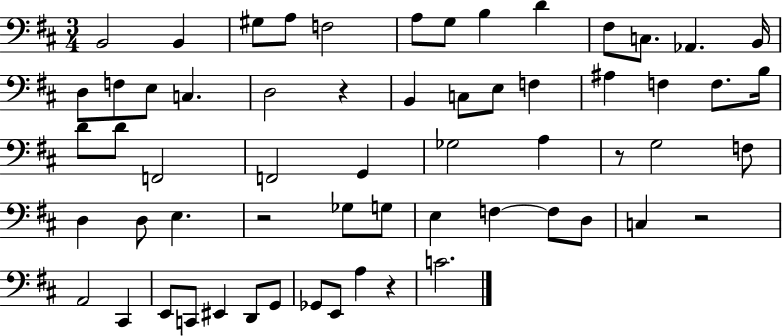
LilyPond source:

{
  \clef bass
  \numericTimeSignature
  \time 3/4
  \key d \major
  b,2 b,4 | gis8 a8 f2 | a8 g8 b4 d'4 | fis8 c8. aes,4. b,16 | \break d8 f8 e8 c4. | d2 r4 | b,4 c8 e8 f4 | ais4 f4 f8. b16 | \break d'8 d'8 f,2 | f,2 g,4 | ges2 a4 | r8 g2 f8 | \break d4 d8 e4. | r2 ges8 g8 | e4 f4~ f8 d8 | c4 r2 | \break a,2 cis,4 | e,8 c,8 eis,4 d,8 g,8 | ges,8 e,8 a4 r4 | c'2. | \break \bar "|."
}